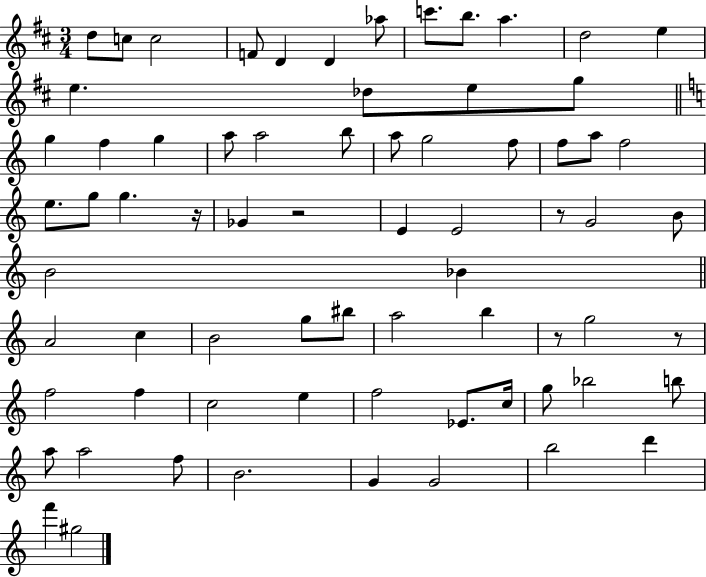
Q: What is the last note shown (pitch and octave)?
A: G#5